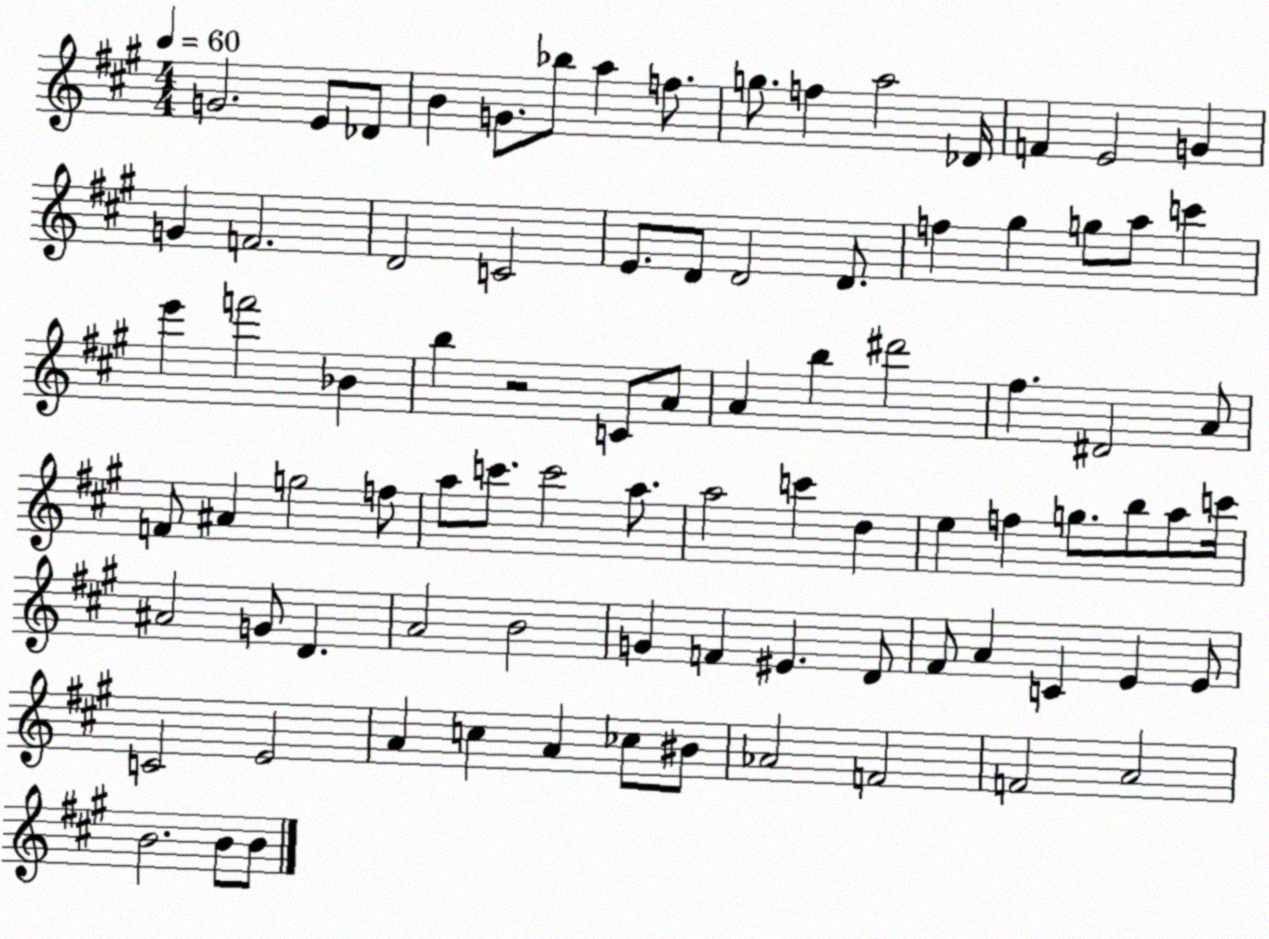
X:1
T:
M:4/4
L:1/8
Q:1/4=60
K:A
=G6 E _D | B2 =G3/2 _b a2 =f3/2 | =g3/2 =f2 a4 _D/2 | =F2 E4 =G2 |
=G2 =F6 | D4 =C4 | E3/2 D D4 D3/2 | =f2 g2 =g a =c'2 |
e'2 =f'4 _B2 | b2 z4 =C A | A2 b2 ^d'4 | f3 ^D4 A |
=F ^A2 =g4 =f | a =c'3/2 =c'4 a3/2 | a4 =c'2 d2 | e2 =f2 =g3/2 b a =c'/2 |
^A4 =G D3 | A4 B4 | =G2 =F2 ^E3 D | F A2 =C2 E2 E |
=C4 E4 | A2 =c2 A2 _c ^B | _A4 =F4 | =F4 A4 |
B6 B B |]